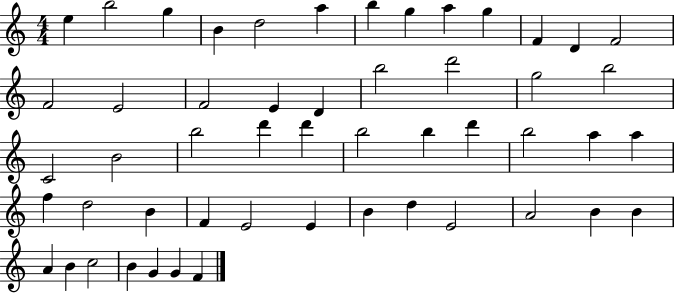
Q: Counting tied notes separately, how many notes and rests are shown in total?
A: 52